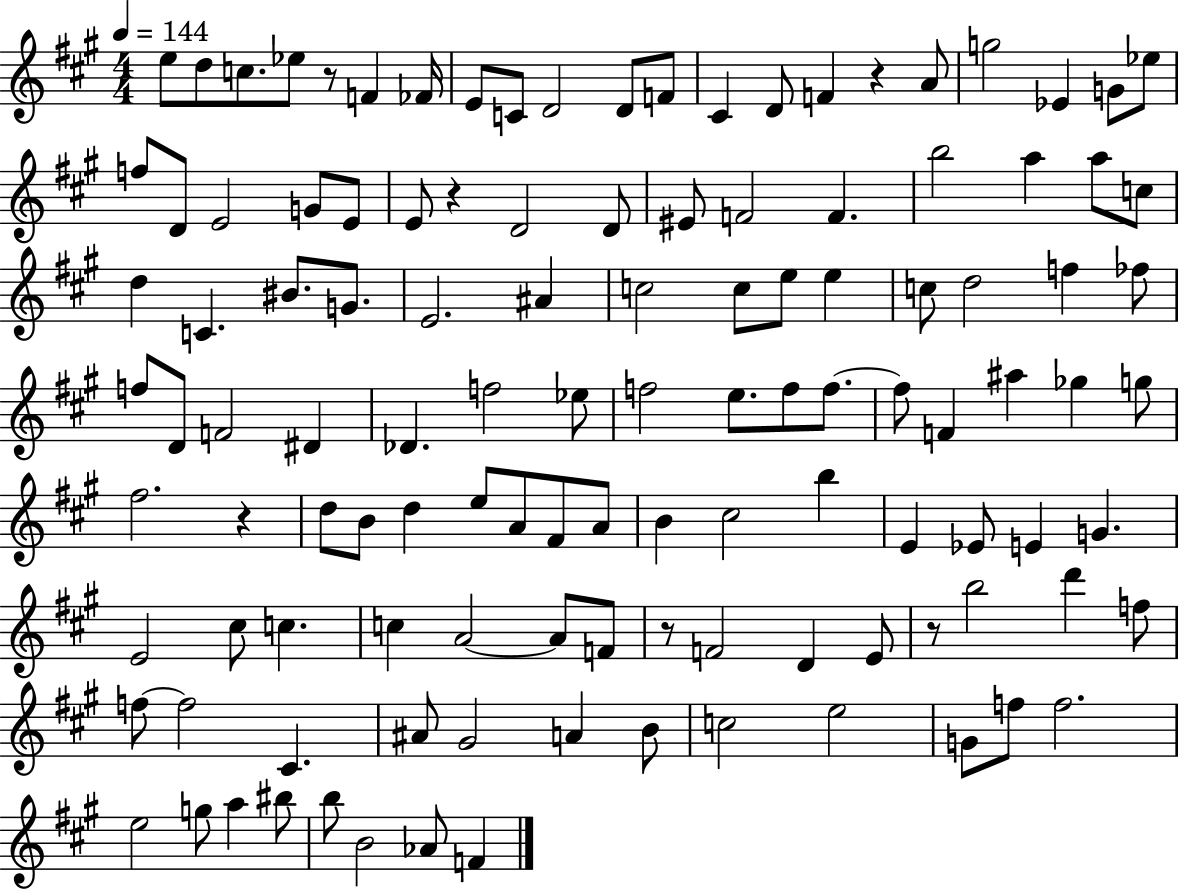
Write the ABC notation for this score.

X:1
T:
M:4/4
L:1/8
Q:1/4=144
K:A
e d =c3/2 _e z =F2 _F/2 | E =C D4 D =F | C2 D =F2 z2 A | =g4 _E2 =G _e |
=f D E4 =G E | E z2 D4 D | ^E =F4 =F3 | b4 a2 a =c |
d2 =C3 ^B3/2 =G3/2 | E6 ^A2 | =c4 =c e e2 | =c d4 =f2 _f |
=f D =F4 ^D2 | _D3 =f4 _e | =f4 e3/2 =f =f3/2- | =f =F2 ^a2 _g2 =g |
f6 z2 | d B d2 e A F A | B2 c4 b2 | E2 _E =E2 =G3 |
E4 c =c3 | =c2 A4- A =F | z =F4 D2 E | z b4 d'2 =f |
=f- =f4 C3 | ^A G4 =A2 B | =c4 e4 | =G =f =f6 |
e4 =g a2 ^b | b B4 _A =F2 |]